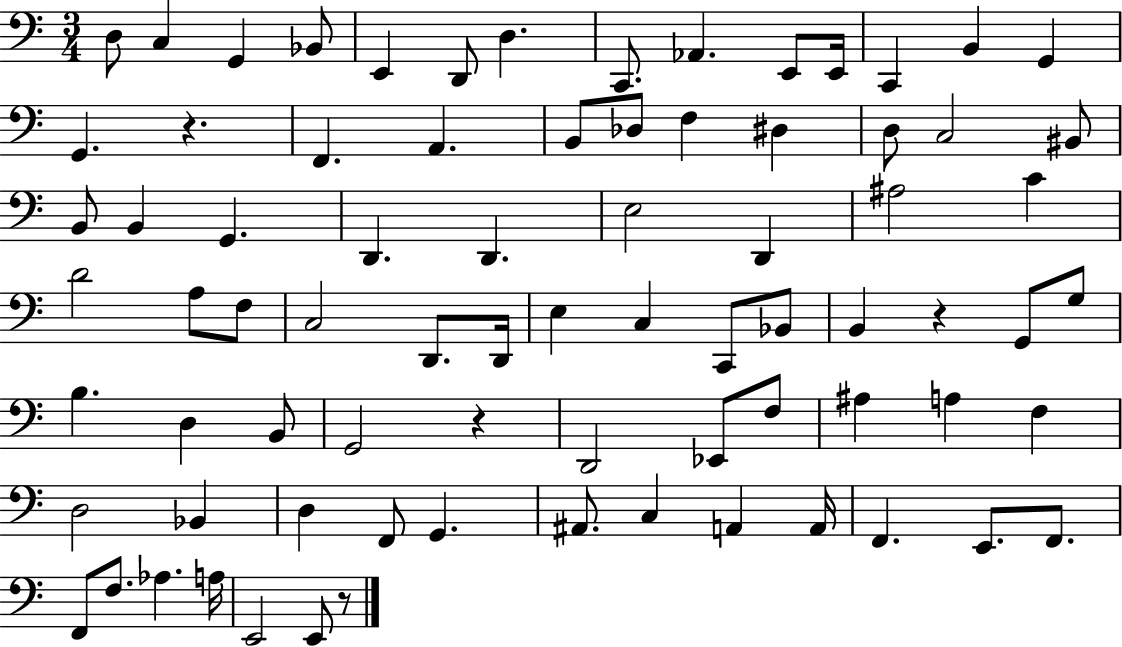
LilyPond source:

{
  \clef bass
  \numericTimeSignature
  \time 3/4
  \key c \major
  d8 c4 g,4 bes,8 | e,4 d,8 d4. | c,8. aes,4. e,8 e,16 | c,4 b,4 g,4 | \break g,4. r4. | f,4. a,4. | b,8 des8 f4 dis4 | d8 c2 bis,8 | \break b,8 b,4 g,4. | d,4. d,4. | e2 d,4 | ais2 c'4 | \break d'2 a8 f8 | c2 d,8. d,16 | e4 c4 c,8 bes,8 | b,4 r4 g,8 g8 | \break b4. d4 b,8 | g,2 r4 | d,2 ees,8 f8 | ais4 a4 f4 | \break d2 bes,4 | d4 f,8 g,4. | ais,8. c4 a,4 a,16 | f,4. e,8. f,8. | \break f,8 f8. aes4. a16 | e,2 e,8 r8 | \bar "|."
}